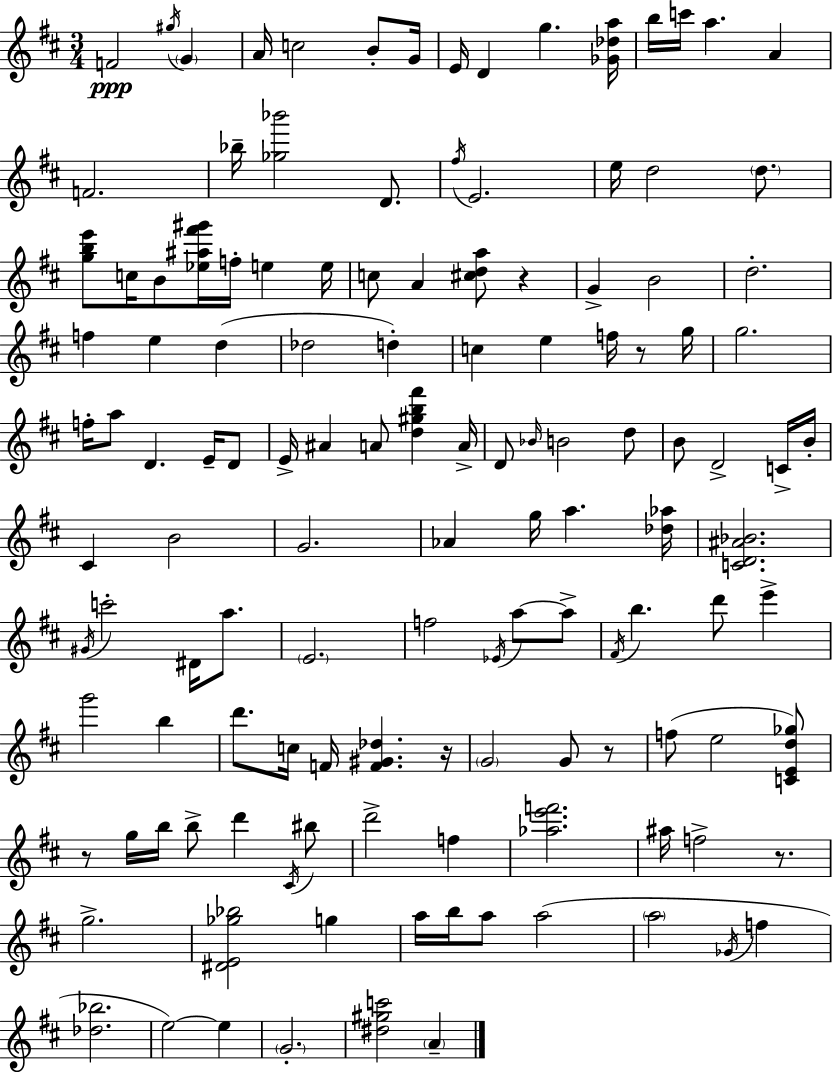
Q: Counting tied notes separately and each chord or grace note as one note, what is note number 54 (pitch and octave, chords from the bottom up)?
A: A#4